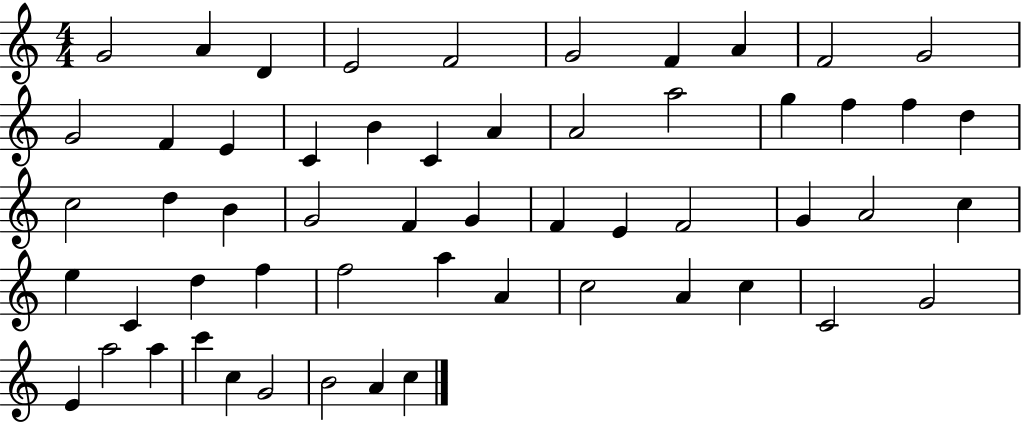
{
  \clef treble
  \numericTimeSignature
  \time 4/4
  \key c \major
  g'2 a'4 d'4 | e'2 f'2 | g'2 f'4 a'4 | f'2 g'2 | \break g'2 f'4 e'4 | c'4 b'4 c'4 a'4 | a'2 a''2 | g''4 f''4 f''4 d''4 | \break c''2 d''4 b'4 | g'2 f'4 g'4 | f'4 e'4 f'2 | g'4 a'2 c''4 | \break e''4 c'4 d''4 f''4 | f''2 a''4 a'4 | c''2 a'4 c''4 | c'2 g'2 | \break e'4 a''2 a''4 | c'''4 c''4 g'2 | b'2 a'4 c''4 | \bar "|."
}